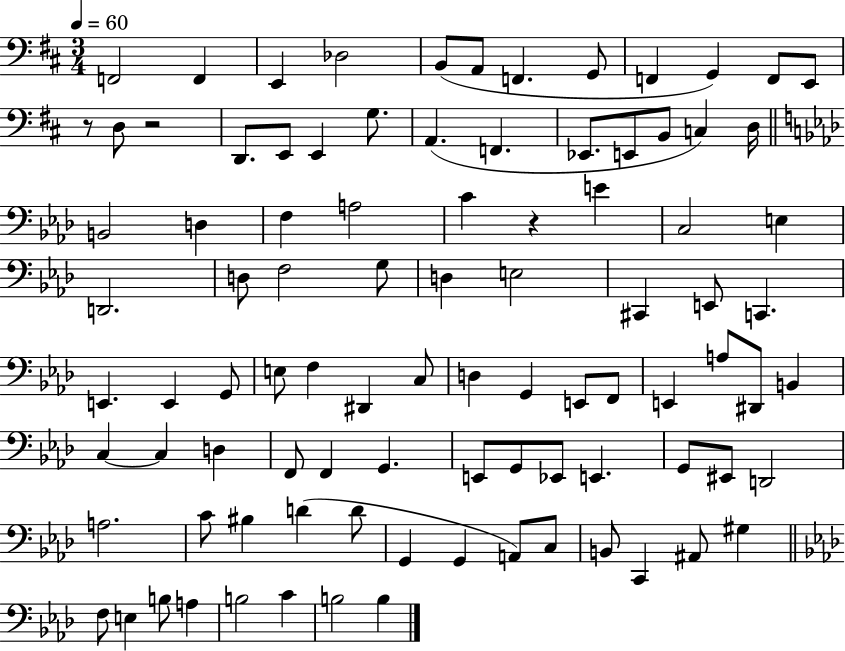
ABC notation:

X:1
T:
M:3/4
L:1/8
Q:1/4=60
K:D clef=bass
=F,,4 =F,,2 | E,,2 _D,4 | (B,, A,, =F,,3 G,, | =F,,2 G,,2) =F,, E,, |
z D, z4 | D,,3/2 E,, E,,2 G,3/2 | (A,,3 =F,,3 | _E,,3/2 =E,, B,, =C,2) D,/2 ||
K:Ab clef=bass
=B,,4 =D,2 | F,2 =A,4 | C2 z2 =E2 | C,4 =E,2 |
=D,,6 | =D, F,4 G, | =D,2 =E,4 | ^C,,2 =E,, =C,,3 |
=E,,3 =E,,2 G,, | =E, F,2 ^D,,2 C, | =D,2 G,,2 =E,, F,, | =E,,2 =A, ^D,, =B,,2 |
C,2- C,2 =D,2 | F,, F,,2 G,,3 | =E,, G,, _E,, =E,,3 | G,, ^E,, =D,,4 |
=A,6 | C ^B,2 (=D2 =D | G,,2 G,,2 =A,,) C, | =B,, C,,2 ^A,, ^G,2 ||
K:Ab clef=bass
F, =E,2 =B, =A,2 | =B,4 C2 | =B,4 =B,2 |]